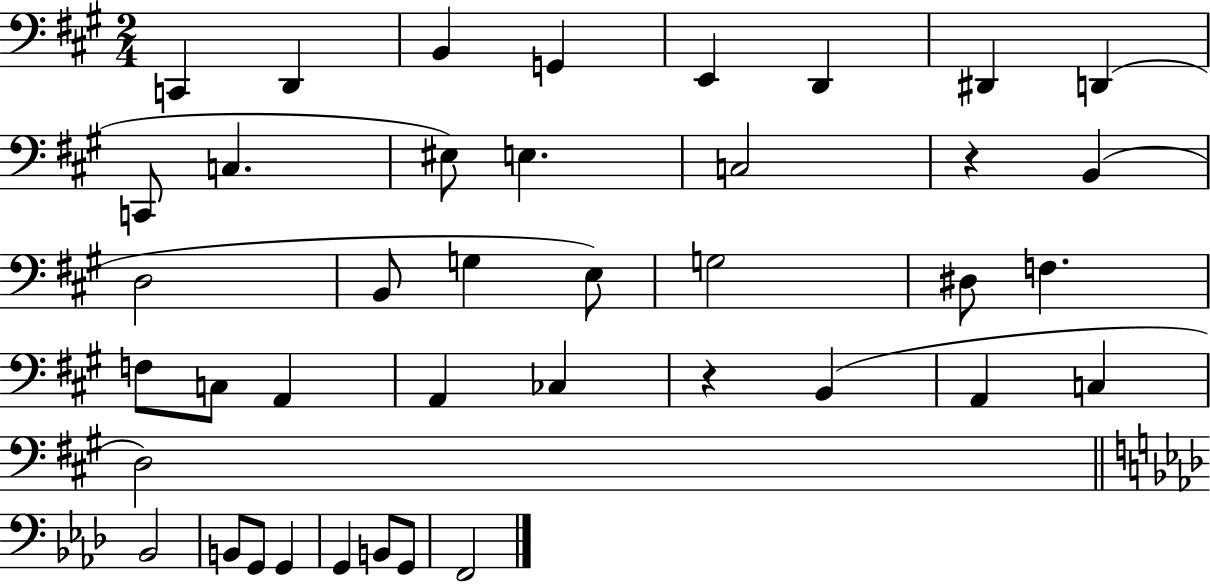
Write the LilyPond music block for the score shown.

{
  \clef bass
  \numericTimeSignature
  \time 2/4
  \key a \major
  c,4 d,4 | b,4 g,4 | e,4 d,4 | dis,4 d,4( | \break c,8 c4. | eis8) e4. | c2 | r4 b,4( | \break d2 | b,8 g4 e8) | g2 | dis8 f4. | \break f8 c8 a,4 | a,4 ces4 | r4 b,4( | a,4 c4 | \break d2) | \bar "||" \break \key f \minor bes,2 | b,8 g,8 g,4 | g,4 b,8 g,8 | f,2 | \break \bar "|."
}